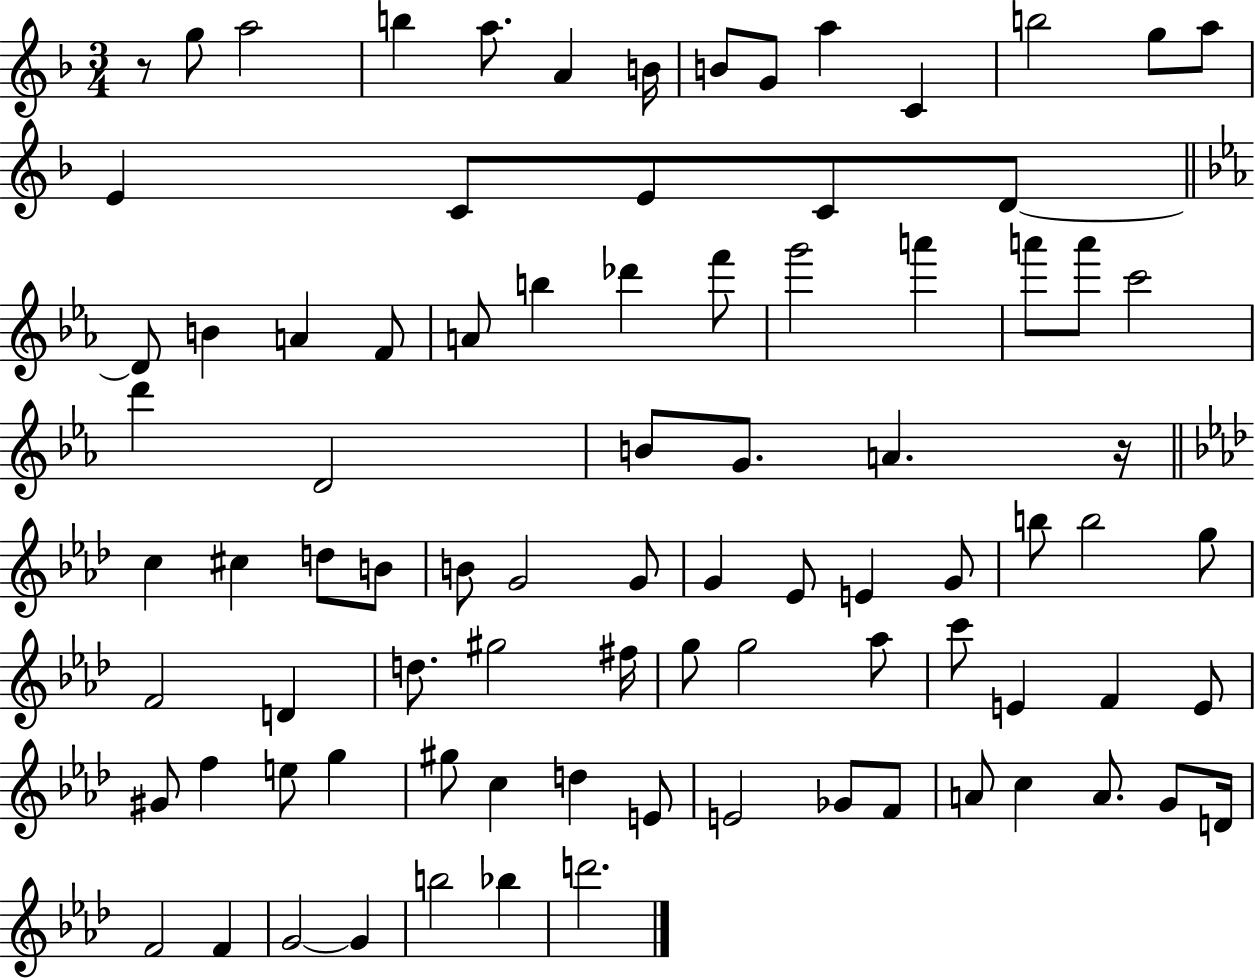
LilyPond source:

{
  \clef treble
  \numericTimeSignature
  \time 3/4
  \key f \major
  r8 g''8 a''2 | b''4 a''8. a'4 b'16 | b'8 g'8 a''4 c'4 | b''2 g''8 a''8 | \break e'4 c'8 e'8 c'8 d'8~ | \bar "||" \break \key c \minor d'8 b'4 a'4 f'8 | a'8 b''4 des'''4 f'''8 | g'''2 a'''4 | a'''8 a'''8 c'''2 | \break d'''4 d'2 | b'8 g'8. a'4. r16 | \bar "||" \break \key f \minor c''4 cis''4 d''8 b'8 | b'8 g'2 g'8 | g'4 ees'8 e'4 g'8 | b''8 b''2 g''8 | \break f'2 d'4 | d''8. gis''2 fis''16 | g''8 g''2 aes''8 | c'''8 e'4 f'4 e'8 | \break gis'8 f''4 e''8 g''4 | gis''8 c''4 d''4 e'8 | e'2 ges'8 f'8 | a'8 c''4 a'8. g'8 d'16 | \break f'2 f'4 | g'2~ g'4 | b''2 bes''4 | d'''2. | \break \bar "|."
}